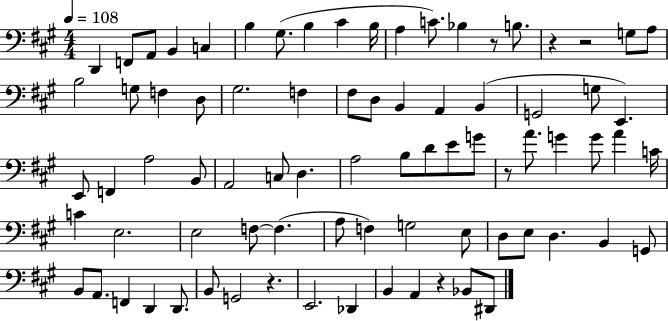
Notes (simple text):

D2/q F2/e A2/e B2/q C3/q B3/q G#3/e. B3/q C#4/q B3/s A3/q C4/e. Bb3/q R/e B3/e. R/q R/h G3/e A3/e B3/h G3/e F3/q D3/e G#3/h. F3/q F#3/e D3/e B2/q A2/q B2/q G2/h G3/e E2/q. E2/e F2/q A3/h B2/e A2/h C3/e D3/q. A3/h B3/e D4/e E4/e G4/e R/e A4/e. G4/q G4/e A4/q C4/s C4/q E3/h. E3/h F3/e F3/q. A3/e F3/q G3/h E3/e D3/e E3/e D3/q. B2/q G2/e B2/e A2/e. F2/q D2/q D2/e. B2/e G2/h R/q. E2/h. Db2/q B2/q A2/q R/q Bb2/e D#2/e